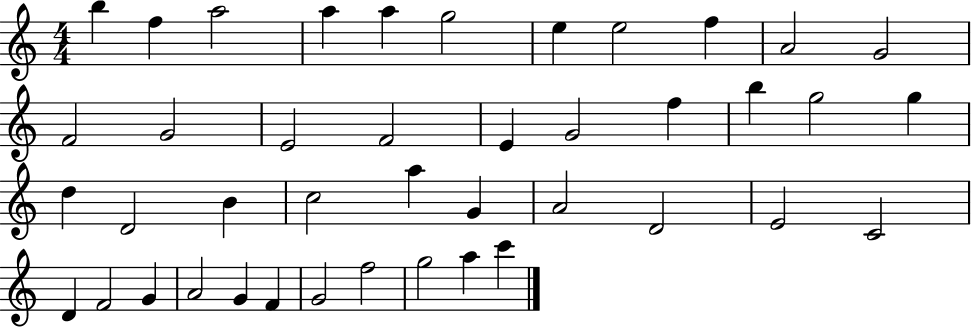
X:1
T:
M:4/4
L:1/8
K:C
b2 f2 a4 | a2 a2 g4 | e2 e4 f2 | A4 G4 |
F4 G4 | E4 F4 | E2 G4 f2 | b2 g4 g2 |
d2 D4 B2 | c4 a2 G2 | A4 D4 | E4 C4 |
D2 F4 G2 | A4 G2 F2 | G4 f4 | g4 a2 c'2 |]